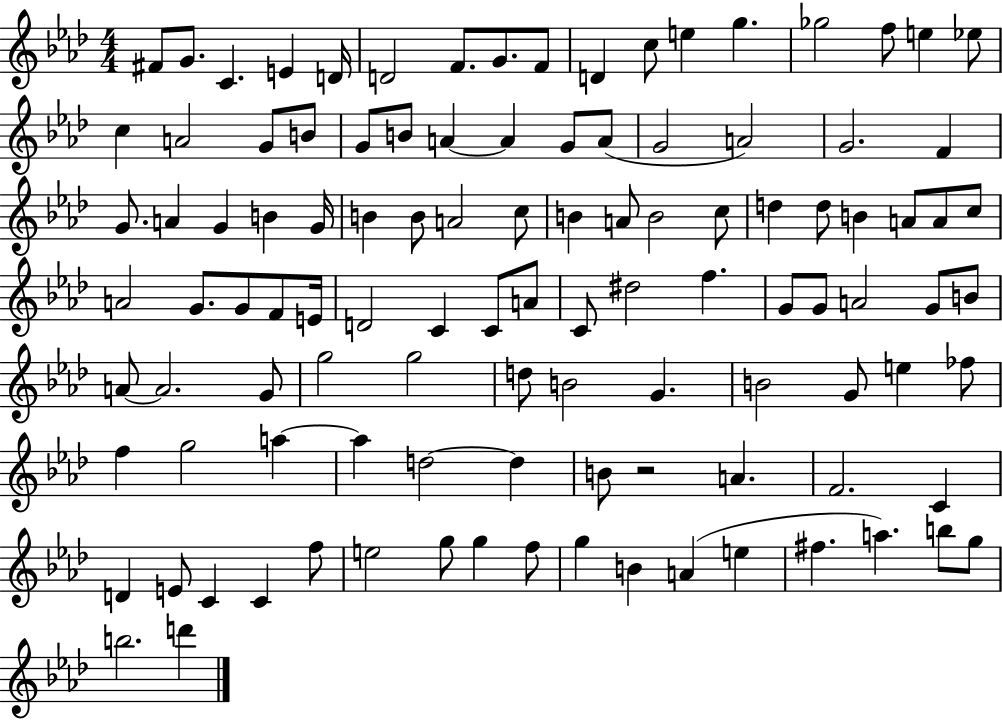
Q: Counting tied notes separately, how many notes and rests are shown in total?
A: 109